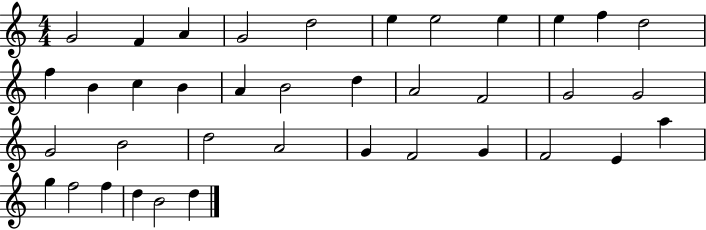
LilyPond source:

{
  \clef treble
  \numericTimeSignature
  \time 4/4
  \key c \major
  g'2 f'4 a'4 | g'2 d''2 | e''4 e''2 e''4 | e''4 f''4 d''2 | \break f''4 b'4 c''4 b'4 | a'4 b'2 d''4 | a'2 f'2 | g'2 g'2 | \break g'2 b'2 | d''2 a'2 | g'4 f'2 g'4 | f'2 e'4 a''4 | \break g''4 f''2 f''4 | d''4 b'2 d''4 | \bar "|."
}